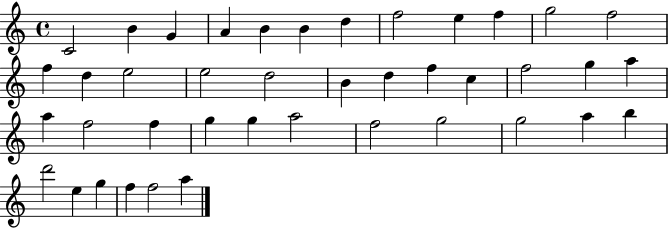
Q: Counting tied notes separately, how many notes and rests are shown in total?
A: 41